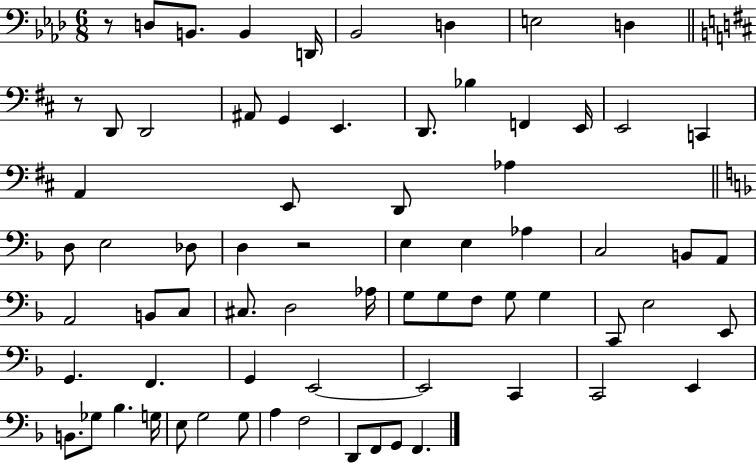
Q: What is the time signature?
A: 6/8